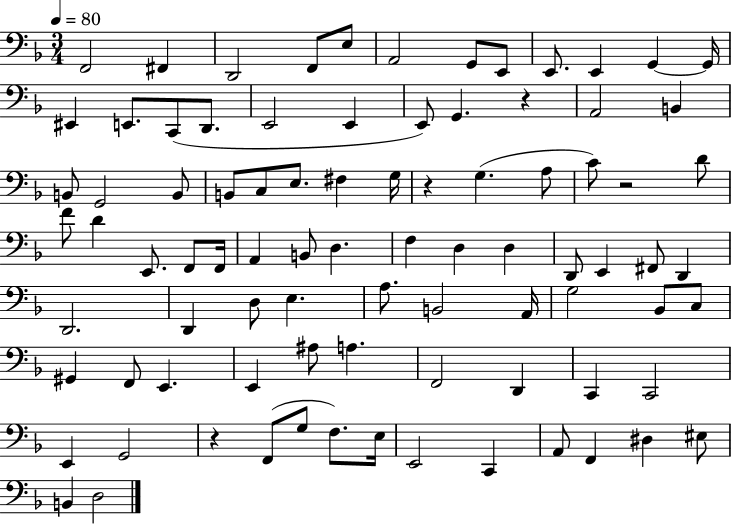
{
  \clef bass
  \numericTimeSignature
  \time 3/4
  \key f \major
  \tempo 4 = 80
  f,2 fis,4 | d,2 f,8 e8 | a,2 g,8 e,8 | e,8. e,4 g,4~ g,16 | \break eis,4 e,8. c,8( d,8. | e,2 e,4 | e,8) g,4. r4 | a,2 b,4 | \break b,8 g,2 b,8 | b,8 c8 e8. fis4 g16 | r4 g4.( a8 | c'8) r2 d'8 | \break f'8 d'4 e,8. f,8 f,16 | a,4 b,8 d4. | f4 d4 d4 | d,8 e,4 fis,8 d,4 | \break d,2. | d,4 d8 e4. | a8. b,2 a,16 | g2 bes,8 c8 | \break gis,4 f,8 e,4. | e,4 ais8 a4. | f,2 d,4 | c,4 c,2 | \break e,4 g,2 | r4 f,8( g8 f8.) e16 | e,2 c,4 | a,8 f,4 dis4 eis8 | \break b,4 d2 | \bar "|."
}